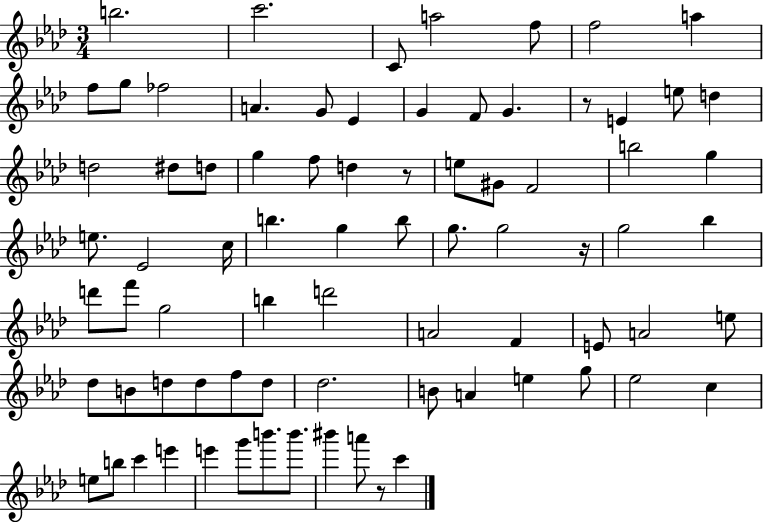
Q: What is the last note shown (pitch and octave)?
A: C6